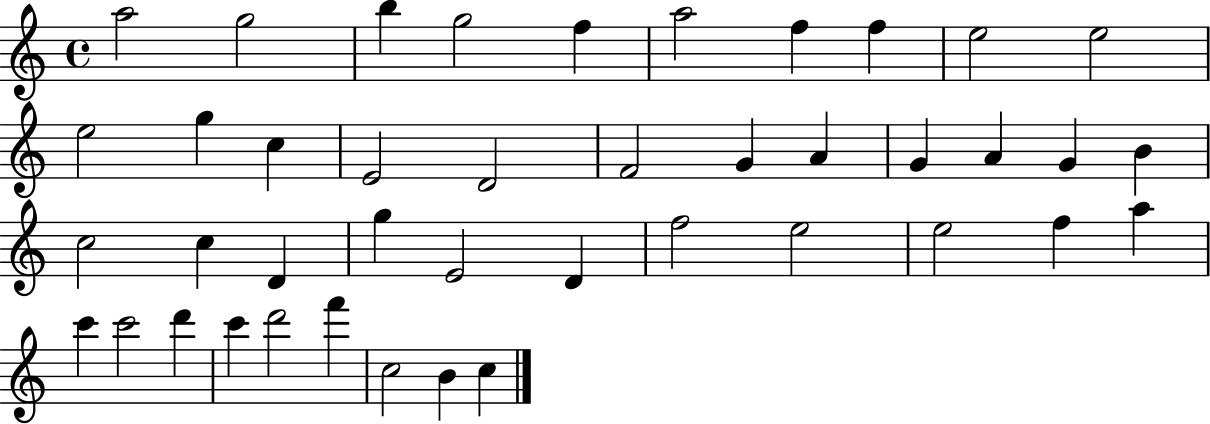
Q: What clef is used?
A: treble